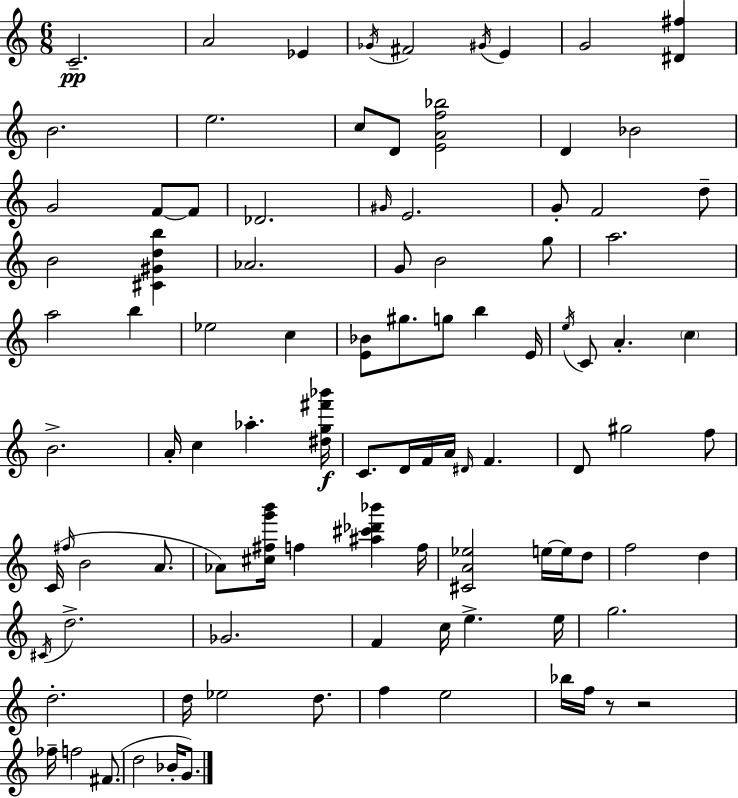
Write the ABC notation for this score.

X:1
T:
M:6/8
L:1/8
K:Am
!pp!!tenuto!C6 | A4 _E2 | {/_G/2} ^F4 {/^G/2} E2 | G4 [^D^f]2 |
B6 | e6 | c D [EAf_b]4 | D2 _B4 |
G4 F- F | _D6 | {^G/2} E6 | .G F4 !tenuto!d |
B4 [^C^Gdb]2 | _A6 | G B4 g | a6 |
a4 b2 | _e4 c2 | [E_B] ^g3/2 =g =b2 E/2 | {/e/2} C .A3 c2 |
!accent!B6 | .A/2 c2 ._a3 !f![^dg^f'_b']/2 | C3/2 D/2 F/2 A/2 {^D/2} F3 | D ^g4 f |
(C/2 {^f/2} B4 A3/2 | _A) [^c^fg'b']/2 =f2 [^a^c'_d'_b']2 =f/2 | [^CA_e]4 =e/2- =e/2 d | f4 d2 |
{/^C/2} !accent!d6 | _G6 | F2 c/2 !accent!e3 e/2 | g6 |
.d6 | d/2 _e4 d3/2 | f2 e4 | _b/2 f/2 z z4 |
!tenuto!_f/2 =f4 (^F3/2 | d4 ._B/2 G3/2) |]